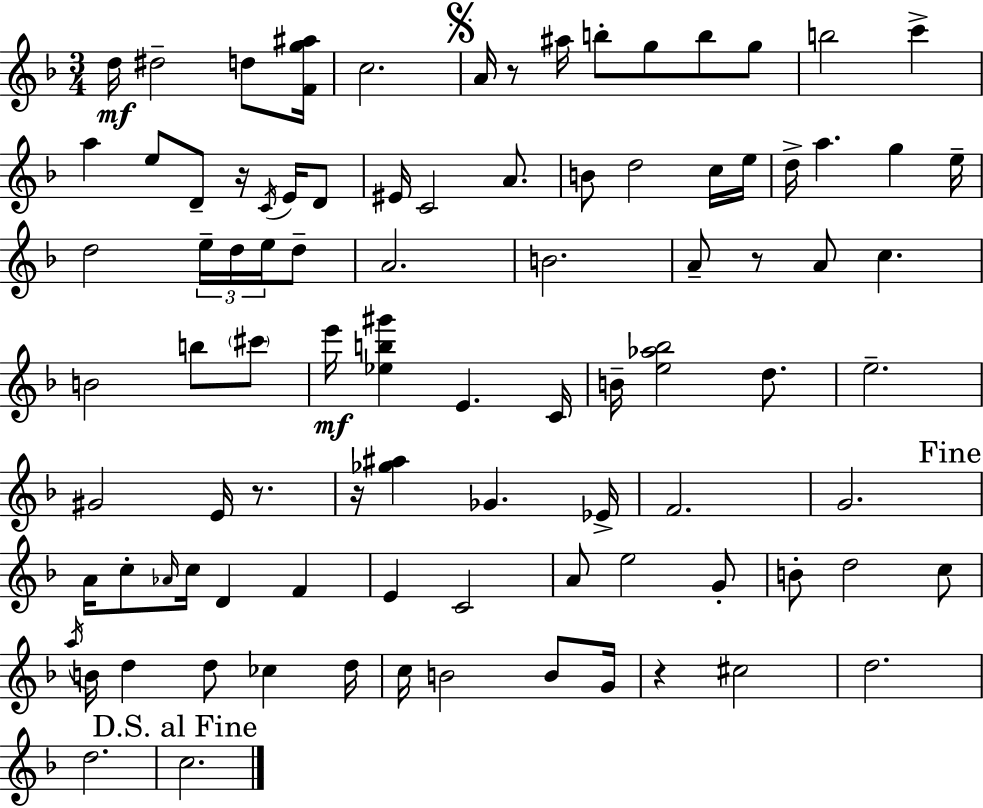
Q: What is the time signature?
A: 3/4